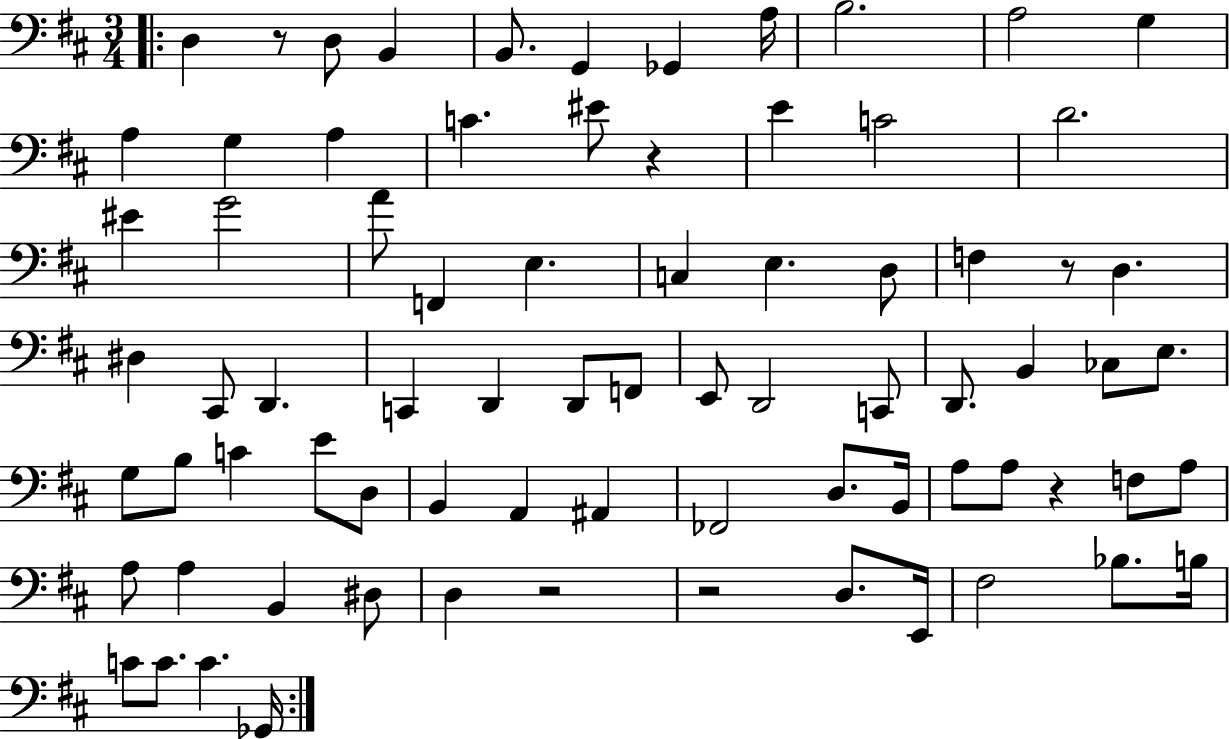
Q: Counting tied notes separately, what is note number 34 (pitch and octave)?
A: D2